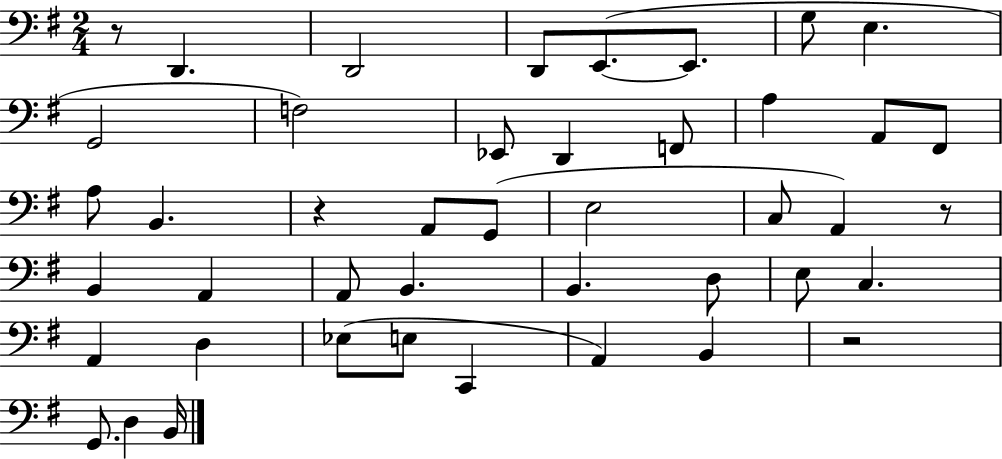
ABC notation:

X:1
T:
M:2/4
L:1/8
K:G clef=bass
z D,,3 | D,,4 | D,, (E,,3/2- E,,3/2 | G, E,3 |
G,,4 | =F,4) | _E,, D,,2 =F,, | A,2 A,, F,, |
A, B,,3 | z2 A,, (G,, | E,4 | C, A,,2) z |
B,,2 A,,2 | A,, B,,3 | B,,3 D, | E, C,3 |
A,,2 D,2 | (_E, =E, C,,2 | A,,2) B,,2 | z4 |
G,,3/2 D,2 B,,/2 |]